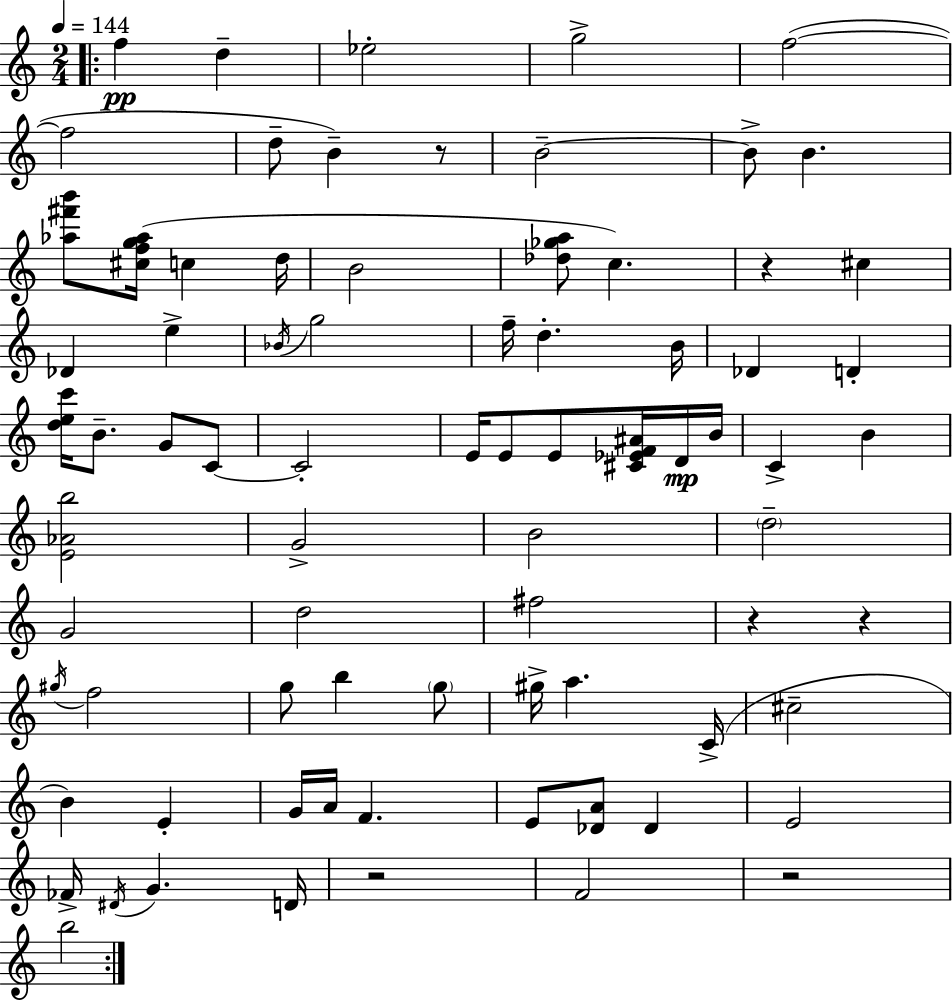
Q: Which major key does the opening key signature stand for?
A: C major